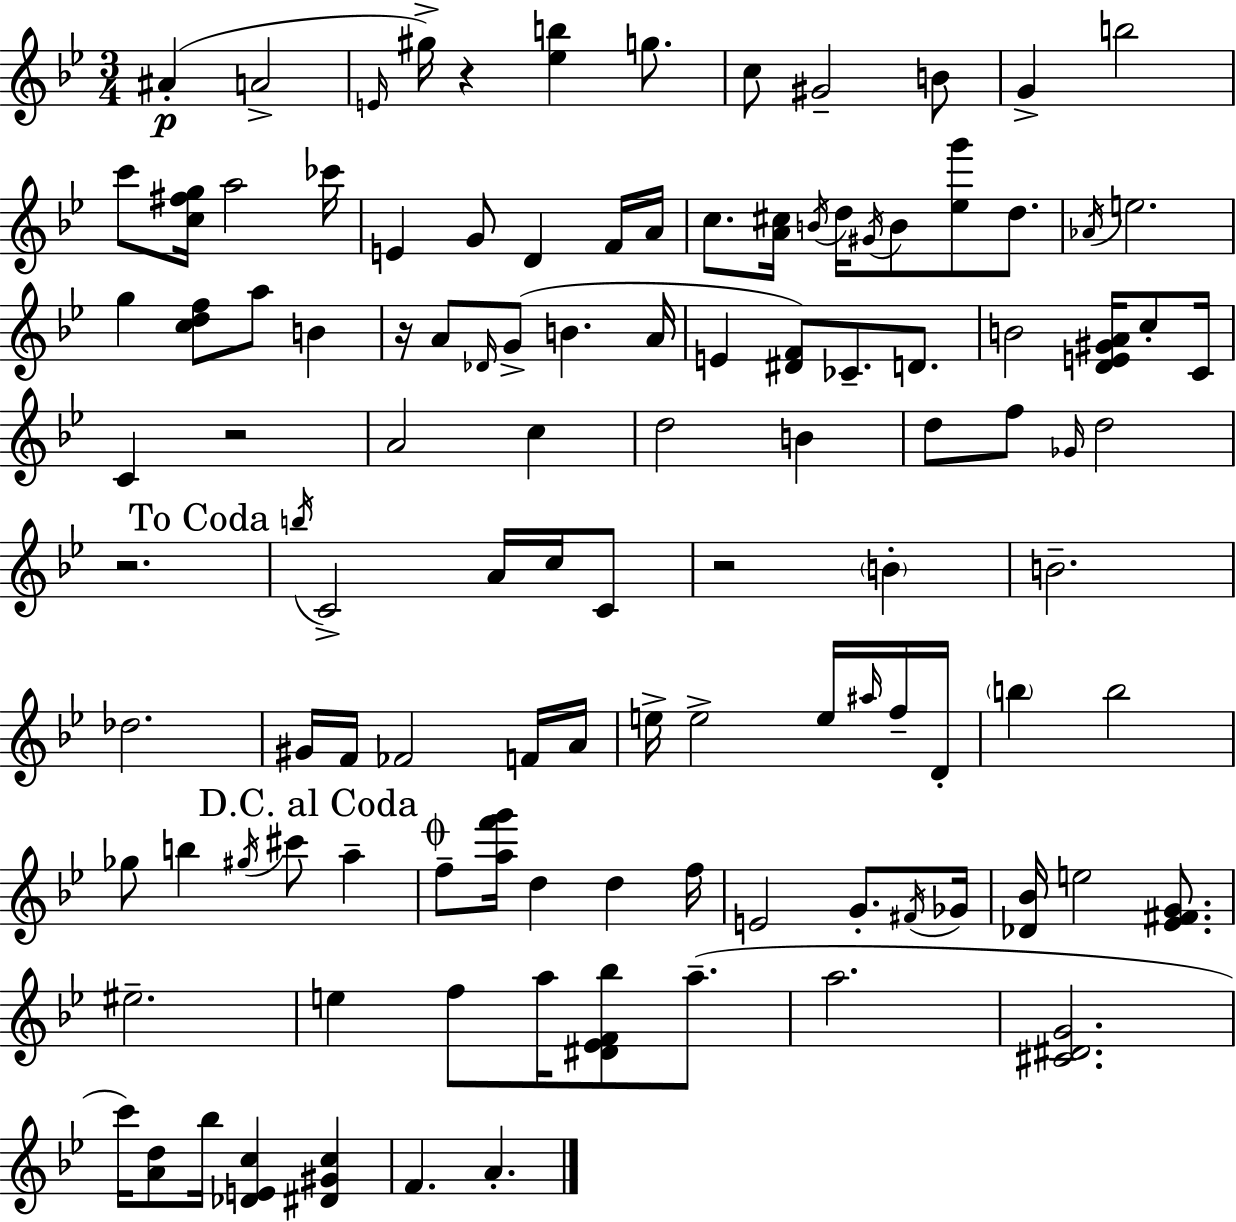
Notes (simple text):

A#4/q A4/h {E4/s} G#5/s R/q [Eb5,B5]/q G5/e. C5/e G#4/h B4/e G4/q B5/h C6/e [C5,F#5,G5]/s A5/h Cb6/s E4/q G4/e D4/q F4/s A4/s C5/e. [A4,C#5]/s {B4/s} D5/s {G#4/s} B4/e [Eb5,G6]/e D5/e. {Ab4/s} E5/h. G5/q [C5,D5,F5]/e A5/e B4/q R/s A4/e {Db4/s} G4/e B4/q. A4/s E4/q [D#4,F4]/e Cb4/e. D4/e. B4/h [D4,E4,G#4,A4]/s C5/e C4/s C4/q R/h A4/h C5/q D5/h B4/q D5/e F5/e {Gb4/s} D5/h R/h. {B5/s} C4/h A4/s C5/s C4/e R/h B4/q B4/h. Db5/h. G#4/s F4/s Fb4/h F4/s A4/s E5/s E5/h E5/s {A#5/s} F5/s D4/s B5/q B5/h Gb5/e B5/q {G#5/s} C#6/e A5/q F5/e [A5,F6,G6]/s D5/q D5/q F5/s E4/h G4/e. {F#4/s} Gb4/s [Db4,Bb4]/s E5/h [Eb4,F#4,G4]/e. E#5/h. E5/q F5/e A5/s [D#4,Eb4,F4,Bb5]/e A5/e. A5/h. [C#4,D#4,G4]/h. C6/s [A4,D5]/e Bb5/s [Db4,E4,C5]/q [D#4,G#4,C5]/q F4/q. A4/q.